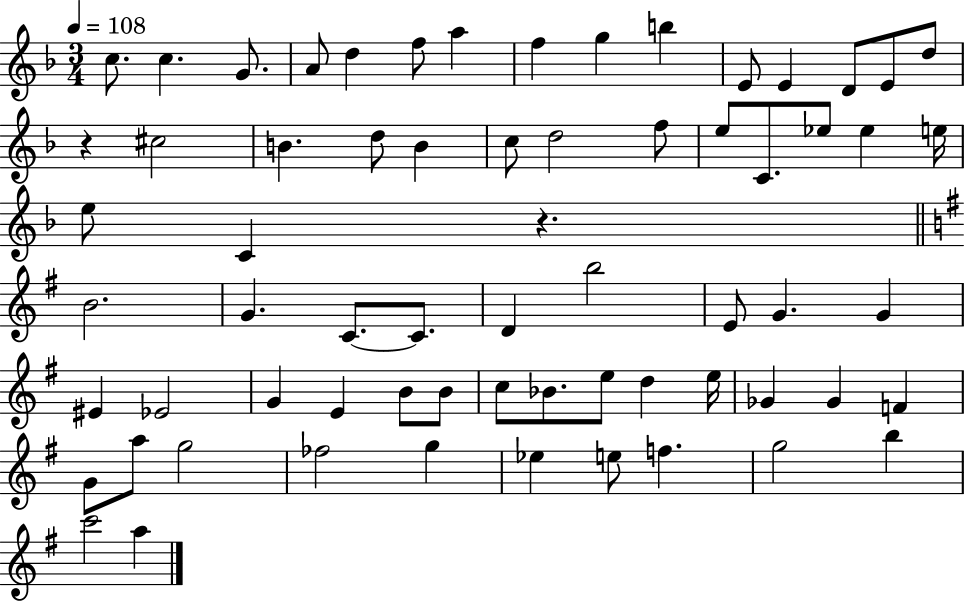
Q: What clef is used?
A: treble